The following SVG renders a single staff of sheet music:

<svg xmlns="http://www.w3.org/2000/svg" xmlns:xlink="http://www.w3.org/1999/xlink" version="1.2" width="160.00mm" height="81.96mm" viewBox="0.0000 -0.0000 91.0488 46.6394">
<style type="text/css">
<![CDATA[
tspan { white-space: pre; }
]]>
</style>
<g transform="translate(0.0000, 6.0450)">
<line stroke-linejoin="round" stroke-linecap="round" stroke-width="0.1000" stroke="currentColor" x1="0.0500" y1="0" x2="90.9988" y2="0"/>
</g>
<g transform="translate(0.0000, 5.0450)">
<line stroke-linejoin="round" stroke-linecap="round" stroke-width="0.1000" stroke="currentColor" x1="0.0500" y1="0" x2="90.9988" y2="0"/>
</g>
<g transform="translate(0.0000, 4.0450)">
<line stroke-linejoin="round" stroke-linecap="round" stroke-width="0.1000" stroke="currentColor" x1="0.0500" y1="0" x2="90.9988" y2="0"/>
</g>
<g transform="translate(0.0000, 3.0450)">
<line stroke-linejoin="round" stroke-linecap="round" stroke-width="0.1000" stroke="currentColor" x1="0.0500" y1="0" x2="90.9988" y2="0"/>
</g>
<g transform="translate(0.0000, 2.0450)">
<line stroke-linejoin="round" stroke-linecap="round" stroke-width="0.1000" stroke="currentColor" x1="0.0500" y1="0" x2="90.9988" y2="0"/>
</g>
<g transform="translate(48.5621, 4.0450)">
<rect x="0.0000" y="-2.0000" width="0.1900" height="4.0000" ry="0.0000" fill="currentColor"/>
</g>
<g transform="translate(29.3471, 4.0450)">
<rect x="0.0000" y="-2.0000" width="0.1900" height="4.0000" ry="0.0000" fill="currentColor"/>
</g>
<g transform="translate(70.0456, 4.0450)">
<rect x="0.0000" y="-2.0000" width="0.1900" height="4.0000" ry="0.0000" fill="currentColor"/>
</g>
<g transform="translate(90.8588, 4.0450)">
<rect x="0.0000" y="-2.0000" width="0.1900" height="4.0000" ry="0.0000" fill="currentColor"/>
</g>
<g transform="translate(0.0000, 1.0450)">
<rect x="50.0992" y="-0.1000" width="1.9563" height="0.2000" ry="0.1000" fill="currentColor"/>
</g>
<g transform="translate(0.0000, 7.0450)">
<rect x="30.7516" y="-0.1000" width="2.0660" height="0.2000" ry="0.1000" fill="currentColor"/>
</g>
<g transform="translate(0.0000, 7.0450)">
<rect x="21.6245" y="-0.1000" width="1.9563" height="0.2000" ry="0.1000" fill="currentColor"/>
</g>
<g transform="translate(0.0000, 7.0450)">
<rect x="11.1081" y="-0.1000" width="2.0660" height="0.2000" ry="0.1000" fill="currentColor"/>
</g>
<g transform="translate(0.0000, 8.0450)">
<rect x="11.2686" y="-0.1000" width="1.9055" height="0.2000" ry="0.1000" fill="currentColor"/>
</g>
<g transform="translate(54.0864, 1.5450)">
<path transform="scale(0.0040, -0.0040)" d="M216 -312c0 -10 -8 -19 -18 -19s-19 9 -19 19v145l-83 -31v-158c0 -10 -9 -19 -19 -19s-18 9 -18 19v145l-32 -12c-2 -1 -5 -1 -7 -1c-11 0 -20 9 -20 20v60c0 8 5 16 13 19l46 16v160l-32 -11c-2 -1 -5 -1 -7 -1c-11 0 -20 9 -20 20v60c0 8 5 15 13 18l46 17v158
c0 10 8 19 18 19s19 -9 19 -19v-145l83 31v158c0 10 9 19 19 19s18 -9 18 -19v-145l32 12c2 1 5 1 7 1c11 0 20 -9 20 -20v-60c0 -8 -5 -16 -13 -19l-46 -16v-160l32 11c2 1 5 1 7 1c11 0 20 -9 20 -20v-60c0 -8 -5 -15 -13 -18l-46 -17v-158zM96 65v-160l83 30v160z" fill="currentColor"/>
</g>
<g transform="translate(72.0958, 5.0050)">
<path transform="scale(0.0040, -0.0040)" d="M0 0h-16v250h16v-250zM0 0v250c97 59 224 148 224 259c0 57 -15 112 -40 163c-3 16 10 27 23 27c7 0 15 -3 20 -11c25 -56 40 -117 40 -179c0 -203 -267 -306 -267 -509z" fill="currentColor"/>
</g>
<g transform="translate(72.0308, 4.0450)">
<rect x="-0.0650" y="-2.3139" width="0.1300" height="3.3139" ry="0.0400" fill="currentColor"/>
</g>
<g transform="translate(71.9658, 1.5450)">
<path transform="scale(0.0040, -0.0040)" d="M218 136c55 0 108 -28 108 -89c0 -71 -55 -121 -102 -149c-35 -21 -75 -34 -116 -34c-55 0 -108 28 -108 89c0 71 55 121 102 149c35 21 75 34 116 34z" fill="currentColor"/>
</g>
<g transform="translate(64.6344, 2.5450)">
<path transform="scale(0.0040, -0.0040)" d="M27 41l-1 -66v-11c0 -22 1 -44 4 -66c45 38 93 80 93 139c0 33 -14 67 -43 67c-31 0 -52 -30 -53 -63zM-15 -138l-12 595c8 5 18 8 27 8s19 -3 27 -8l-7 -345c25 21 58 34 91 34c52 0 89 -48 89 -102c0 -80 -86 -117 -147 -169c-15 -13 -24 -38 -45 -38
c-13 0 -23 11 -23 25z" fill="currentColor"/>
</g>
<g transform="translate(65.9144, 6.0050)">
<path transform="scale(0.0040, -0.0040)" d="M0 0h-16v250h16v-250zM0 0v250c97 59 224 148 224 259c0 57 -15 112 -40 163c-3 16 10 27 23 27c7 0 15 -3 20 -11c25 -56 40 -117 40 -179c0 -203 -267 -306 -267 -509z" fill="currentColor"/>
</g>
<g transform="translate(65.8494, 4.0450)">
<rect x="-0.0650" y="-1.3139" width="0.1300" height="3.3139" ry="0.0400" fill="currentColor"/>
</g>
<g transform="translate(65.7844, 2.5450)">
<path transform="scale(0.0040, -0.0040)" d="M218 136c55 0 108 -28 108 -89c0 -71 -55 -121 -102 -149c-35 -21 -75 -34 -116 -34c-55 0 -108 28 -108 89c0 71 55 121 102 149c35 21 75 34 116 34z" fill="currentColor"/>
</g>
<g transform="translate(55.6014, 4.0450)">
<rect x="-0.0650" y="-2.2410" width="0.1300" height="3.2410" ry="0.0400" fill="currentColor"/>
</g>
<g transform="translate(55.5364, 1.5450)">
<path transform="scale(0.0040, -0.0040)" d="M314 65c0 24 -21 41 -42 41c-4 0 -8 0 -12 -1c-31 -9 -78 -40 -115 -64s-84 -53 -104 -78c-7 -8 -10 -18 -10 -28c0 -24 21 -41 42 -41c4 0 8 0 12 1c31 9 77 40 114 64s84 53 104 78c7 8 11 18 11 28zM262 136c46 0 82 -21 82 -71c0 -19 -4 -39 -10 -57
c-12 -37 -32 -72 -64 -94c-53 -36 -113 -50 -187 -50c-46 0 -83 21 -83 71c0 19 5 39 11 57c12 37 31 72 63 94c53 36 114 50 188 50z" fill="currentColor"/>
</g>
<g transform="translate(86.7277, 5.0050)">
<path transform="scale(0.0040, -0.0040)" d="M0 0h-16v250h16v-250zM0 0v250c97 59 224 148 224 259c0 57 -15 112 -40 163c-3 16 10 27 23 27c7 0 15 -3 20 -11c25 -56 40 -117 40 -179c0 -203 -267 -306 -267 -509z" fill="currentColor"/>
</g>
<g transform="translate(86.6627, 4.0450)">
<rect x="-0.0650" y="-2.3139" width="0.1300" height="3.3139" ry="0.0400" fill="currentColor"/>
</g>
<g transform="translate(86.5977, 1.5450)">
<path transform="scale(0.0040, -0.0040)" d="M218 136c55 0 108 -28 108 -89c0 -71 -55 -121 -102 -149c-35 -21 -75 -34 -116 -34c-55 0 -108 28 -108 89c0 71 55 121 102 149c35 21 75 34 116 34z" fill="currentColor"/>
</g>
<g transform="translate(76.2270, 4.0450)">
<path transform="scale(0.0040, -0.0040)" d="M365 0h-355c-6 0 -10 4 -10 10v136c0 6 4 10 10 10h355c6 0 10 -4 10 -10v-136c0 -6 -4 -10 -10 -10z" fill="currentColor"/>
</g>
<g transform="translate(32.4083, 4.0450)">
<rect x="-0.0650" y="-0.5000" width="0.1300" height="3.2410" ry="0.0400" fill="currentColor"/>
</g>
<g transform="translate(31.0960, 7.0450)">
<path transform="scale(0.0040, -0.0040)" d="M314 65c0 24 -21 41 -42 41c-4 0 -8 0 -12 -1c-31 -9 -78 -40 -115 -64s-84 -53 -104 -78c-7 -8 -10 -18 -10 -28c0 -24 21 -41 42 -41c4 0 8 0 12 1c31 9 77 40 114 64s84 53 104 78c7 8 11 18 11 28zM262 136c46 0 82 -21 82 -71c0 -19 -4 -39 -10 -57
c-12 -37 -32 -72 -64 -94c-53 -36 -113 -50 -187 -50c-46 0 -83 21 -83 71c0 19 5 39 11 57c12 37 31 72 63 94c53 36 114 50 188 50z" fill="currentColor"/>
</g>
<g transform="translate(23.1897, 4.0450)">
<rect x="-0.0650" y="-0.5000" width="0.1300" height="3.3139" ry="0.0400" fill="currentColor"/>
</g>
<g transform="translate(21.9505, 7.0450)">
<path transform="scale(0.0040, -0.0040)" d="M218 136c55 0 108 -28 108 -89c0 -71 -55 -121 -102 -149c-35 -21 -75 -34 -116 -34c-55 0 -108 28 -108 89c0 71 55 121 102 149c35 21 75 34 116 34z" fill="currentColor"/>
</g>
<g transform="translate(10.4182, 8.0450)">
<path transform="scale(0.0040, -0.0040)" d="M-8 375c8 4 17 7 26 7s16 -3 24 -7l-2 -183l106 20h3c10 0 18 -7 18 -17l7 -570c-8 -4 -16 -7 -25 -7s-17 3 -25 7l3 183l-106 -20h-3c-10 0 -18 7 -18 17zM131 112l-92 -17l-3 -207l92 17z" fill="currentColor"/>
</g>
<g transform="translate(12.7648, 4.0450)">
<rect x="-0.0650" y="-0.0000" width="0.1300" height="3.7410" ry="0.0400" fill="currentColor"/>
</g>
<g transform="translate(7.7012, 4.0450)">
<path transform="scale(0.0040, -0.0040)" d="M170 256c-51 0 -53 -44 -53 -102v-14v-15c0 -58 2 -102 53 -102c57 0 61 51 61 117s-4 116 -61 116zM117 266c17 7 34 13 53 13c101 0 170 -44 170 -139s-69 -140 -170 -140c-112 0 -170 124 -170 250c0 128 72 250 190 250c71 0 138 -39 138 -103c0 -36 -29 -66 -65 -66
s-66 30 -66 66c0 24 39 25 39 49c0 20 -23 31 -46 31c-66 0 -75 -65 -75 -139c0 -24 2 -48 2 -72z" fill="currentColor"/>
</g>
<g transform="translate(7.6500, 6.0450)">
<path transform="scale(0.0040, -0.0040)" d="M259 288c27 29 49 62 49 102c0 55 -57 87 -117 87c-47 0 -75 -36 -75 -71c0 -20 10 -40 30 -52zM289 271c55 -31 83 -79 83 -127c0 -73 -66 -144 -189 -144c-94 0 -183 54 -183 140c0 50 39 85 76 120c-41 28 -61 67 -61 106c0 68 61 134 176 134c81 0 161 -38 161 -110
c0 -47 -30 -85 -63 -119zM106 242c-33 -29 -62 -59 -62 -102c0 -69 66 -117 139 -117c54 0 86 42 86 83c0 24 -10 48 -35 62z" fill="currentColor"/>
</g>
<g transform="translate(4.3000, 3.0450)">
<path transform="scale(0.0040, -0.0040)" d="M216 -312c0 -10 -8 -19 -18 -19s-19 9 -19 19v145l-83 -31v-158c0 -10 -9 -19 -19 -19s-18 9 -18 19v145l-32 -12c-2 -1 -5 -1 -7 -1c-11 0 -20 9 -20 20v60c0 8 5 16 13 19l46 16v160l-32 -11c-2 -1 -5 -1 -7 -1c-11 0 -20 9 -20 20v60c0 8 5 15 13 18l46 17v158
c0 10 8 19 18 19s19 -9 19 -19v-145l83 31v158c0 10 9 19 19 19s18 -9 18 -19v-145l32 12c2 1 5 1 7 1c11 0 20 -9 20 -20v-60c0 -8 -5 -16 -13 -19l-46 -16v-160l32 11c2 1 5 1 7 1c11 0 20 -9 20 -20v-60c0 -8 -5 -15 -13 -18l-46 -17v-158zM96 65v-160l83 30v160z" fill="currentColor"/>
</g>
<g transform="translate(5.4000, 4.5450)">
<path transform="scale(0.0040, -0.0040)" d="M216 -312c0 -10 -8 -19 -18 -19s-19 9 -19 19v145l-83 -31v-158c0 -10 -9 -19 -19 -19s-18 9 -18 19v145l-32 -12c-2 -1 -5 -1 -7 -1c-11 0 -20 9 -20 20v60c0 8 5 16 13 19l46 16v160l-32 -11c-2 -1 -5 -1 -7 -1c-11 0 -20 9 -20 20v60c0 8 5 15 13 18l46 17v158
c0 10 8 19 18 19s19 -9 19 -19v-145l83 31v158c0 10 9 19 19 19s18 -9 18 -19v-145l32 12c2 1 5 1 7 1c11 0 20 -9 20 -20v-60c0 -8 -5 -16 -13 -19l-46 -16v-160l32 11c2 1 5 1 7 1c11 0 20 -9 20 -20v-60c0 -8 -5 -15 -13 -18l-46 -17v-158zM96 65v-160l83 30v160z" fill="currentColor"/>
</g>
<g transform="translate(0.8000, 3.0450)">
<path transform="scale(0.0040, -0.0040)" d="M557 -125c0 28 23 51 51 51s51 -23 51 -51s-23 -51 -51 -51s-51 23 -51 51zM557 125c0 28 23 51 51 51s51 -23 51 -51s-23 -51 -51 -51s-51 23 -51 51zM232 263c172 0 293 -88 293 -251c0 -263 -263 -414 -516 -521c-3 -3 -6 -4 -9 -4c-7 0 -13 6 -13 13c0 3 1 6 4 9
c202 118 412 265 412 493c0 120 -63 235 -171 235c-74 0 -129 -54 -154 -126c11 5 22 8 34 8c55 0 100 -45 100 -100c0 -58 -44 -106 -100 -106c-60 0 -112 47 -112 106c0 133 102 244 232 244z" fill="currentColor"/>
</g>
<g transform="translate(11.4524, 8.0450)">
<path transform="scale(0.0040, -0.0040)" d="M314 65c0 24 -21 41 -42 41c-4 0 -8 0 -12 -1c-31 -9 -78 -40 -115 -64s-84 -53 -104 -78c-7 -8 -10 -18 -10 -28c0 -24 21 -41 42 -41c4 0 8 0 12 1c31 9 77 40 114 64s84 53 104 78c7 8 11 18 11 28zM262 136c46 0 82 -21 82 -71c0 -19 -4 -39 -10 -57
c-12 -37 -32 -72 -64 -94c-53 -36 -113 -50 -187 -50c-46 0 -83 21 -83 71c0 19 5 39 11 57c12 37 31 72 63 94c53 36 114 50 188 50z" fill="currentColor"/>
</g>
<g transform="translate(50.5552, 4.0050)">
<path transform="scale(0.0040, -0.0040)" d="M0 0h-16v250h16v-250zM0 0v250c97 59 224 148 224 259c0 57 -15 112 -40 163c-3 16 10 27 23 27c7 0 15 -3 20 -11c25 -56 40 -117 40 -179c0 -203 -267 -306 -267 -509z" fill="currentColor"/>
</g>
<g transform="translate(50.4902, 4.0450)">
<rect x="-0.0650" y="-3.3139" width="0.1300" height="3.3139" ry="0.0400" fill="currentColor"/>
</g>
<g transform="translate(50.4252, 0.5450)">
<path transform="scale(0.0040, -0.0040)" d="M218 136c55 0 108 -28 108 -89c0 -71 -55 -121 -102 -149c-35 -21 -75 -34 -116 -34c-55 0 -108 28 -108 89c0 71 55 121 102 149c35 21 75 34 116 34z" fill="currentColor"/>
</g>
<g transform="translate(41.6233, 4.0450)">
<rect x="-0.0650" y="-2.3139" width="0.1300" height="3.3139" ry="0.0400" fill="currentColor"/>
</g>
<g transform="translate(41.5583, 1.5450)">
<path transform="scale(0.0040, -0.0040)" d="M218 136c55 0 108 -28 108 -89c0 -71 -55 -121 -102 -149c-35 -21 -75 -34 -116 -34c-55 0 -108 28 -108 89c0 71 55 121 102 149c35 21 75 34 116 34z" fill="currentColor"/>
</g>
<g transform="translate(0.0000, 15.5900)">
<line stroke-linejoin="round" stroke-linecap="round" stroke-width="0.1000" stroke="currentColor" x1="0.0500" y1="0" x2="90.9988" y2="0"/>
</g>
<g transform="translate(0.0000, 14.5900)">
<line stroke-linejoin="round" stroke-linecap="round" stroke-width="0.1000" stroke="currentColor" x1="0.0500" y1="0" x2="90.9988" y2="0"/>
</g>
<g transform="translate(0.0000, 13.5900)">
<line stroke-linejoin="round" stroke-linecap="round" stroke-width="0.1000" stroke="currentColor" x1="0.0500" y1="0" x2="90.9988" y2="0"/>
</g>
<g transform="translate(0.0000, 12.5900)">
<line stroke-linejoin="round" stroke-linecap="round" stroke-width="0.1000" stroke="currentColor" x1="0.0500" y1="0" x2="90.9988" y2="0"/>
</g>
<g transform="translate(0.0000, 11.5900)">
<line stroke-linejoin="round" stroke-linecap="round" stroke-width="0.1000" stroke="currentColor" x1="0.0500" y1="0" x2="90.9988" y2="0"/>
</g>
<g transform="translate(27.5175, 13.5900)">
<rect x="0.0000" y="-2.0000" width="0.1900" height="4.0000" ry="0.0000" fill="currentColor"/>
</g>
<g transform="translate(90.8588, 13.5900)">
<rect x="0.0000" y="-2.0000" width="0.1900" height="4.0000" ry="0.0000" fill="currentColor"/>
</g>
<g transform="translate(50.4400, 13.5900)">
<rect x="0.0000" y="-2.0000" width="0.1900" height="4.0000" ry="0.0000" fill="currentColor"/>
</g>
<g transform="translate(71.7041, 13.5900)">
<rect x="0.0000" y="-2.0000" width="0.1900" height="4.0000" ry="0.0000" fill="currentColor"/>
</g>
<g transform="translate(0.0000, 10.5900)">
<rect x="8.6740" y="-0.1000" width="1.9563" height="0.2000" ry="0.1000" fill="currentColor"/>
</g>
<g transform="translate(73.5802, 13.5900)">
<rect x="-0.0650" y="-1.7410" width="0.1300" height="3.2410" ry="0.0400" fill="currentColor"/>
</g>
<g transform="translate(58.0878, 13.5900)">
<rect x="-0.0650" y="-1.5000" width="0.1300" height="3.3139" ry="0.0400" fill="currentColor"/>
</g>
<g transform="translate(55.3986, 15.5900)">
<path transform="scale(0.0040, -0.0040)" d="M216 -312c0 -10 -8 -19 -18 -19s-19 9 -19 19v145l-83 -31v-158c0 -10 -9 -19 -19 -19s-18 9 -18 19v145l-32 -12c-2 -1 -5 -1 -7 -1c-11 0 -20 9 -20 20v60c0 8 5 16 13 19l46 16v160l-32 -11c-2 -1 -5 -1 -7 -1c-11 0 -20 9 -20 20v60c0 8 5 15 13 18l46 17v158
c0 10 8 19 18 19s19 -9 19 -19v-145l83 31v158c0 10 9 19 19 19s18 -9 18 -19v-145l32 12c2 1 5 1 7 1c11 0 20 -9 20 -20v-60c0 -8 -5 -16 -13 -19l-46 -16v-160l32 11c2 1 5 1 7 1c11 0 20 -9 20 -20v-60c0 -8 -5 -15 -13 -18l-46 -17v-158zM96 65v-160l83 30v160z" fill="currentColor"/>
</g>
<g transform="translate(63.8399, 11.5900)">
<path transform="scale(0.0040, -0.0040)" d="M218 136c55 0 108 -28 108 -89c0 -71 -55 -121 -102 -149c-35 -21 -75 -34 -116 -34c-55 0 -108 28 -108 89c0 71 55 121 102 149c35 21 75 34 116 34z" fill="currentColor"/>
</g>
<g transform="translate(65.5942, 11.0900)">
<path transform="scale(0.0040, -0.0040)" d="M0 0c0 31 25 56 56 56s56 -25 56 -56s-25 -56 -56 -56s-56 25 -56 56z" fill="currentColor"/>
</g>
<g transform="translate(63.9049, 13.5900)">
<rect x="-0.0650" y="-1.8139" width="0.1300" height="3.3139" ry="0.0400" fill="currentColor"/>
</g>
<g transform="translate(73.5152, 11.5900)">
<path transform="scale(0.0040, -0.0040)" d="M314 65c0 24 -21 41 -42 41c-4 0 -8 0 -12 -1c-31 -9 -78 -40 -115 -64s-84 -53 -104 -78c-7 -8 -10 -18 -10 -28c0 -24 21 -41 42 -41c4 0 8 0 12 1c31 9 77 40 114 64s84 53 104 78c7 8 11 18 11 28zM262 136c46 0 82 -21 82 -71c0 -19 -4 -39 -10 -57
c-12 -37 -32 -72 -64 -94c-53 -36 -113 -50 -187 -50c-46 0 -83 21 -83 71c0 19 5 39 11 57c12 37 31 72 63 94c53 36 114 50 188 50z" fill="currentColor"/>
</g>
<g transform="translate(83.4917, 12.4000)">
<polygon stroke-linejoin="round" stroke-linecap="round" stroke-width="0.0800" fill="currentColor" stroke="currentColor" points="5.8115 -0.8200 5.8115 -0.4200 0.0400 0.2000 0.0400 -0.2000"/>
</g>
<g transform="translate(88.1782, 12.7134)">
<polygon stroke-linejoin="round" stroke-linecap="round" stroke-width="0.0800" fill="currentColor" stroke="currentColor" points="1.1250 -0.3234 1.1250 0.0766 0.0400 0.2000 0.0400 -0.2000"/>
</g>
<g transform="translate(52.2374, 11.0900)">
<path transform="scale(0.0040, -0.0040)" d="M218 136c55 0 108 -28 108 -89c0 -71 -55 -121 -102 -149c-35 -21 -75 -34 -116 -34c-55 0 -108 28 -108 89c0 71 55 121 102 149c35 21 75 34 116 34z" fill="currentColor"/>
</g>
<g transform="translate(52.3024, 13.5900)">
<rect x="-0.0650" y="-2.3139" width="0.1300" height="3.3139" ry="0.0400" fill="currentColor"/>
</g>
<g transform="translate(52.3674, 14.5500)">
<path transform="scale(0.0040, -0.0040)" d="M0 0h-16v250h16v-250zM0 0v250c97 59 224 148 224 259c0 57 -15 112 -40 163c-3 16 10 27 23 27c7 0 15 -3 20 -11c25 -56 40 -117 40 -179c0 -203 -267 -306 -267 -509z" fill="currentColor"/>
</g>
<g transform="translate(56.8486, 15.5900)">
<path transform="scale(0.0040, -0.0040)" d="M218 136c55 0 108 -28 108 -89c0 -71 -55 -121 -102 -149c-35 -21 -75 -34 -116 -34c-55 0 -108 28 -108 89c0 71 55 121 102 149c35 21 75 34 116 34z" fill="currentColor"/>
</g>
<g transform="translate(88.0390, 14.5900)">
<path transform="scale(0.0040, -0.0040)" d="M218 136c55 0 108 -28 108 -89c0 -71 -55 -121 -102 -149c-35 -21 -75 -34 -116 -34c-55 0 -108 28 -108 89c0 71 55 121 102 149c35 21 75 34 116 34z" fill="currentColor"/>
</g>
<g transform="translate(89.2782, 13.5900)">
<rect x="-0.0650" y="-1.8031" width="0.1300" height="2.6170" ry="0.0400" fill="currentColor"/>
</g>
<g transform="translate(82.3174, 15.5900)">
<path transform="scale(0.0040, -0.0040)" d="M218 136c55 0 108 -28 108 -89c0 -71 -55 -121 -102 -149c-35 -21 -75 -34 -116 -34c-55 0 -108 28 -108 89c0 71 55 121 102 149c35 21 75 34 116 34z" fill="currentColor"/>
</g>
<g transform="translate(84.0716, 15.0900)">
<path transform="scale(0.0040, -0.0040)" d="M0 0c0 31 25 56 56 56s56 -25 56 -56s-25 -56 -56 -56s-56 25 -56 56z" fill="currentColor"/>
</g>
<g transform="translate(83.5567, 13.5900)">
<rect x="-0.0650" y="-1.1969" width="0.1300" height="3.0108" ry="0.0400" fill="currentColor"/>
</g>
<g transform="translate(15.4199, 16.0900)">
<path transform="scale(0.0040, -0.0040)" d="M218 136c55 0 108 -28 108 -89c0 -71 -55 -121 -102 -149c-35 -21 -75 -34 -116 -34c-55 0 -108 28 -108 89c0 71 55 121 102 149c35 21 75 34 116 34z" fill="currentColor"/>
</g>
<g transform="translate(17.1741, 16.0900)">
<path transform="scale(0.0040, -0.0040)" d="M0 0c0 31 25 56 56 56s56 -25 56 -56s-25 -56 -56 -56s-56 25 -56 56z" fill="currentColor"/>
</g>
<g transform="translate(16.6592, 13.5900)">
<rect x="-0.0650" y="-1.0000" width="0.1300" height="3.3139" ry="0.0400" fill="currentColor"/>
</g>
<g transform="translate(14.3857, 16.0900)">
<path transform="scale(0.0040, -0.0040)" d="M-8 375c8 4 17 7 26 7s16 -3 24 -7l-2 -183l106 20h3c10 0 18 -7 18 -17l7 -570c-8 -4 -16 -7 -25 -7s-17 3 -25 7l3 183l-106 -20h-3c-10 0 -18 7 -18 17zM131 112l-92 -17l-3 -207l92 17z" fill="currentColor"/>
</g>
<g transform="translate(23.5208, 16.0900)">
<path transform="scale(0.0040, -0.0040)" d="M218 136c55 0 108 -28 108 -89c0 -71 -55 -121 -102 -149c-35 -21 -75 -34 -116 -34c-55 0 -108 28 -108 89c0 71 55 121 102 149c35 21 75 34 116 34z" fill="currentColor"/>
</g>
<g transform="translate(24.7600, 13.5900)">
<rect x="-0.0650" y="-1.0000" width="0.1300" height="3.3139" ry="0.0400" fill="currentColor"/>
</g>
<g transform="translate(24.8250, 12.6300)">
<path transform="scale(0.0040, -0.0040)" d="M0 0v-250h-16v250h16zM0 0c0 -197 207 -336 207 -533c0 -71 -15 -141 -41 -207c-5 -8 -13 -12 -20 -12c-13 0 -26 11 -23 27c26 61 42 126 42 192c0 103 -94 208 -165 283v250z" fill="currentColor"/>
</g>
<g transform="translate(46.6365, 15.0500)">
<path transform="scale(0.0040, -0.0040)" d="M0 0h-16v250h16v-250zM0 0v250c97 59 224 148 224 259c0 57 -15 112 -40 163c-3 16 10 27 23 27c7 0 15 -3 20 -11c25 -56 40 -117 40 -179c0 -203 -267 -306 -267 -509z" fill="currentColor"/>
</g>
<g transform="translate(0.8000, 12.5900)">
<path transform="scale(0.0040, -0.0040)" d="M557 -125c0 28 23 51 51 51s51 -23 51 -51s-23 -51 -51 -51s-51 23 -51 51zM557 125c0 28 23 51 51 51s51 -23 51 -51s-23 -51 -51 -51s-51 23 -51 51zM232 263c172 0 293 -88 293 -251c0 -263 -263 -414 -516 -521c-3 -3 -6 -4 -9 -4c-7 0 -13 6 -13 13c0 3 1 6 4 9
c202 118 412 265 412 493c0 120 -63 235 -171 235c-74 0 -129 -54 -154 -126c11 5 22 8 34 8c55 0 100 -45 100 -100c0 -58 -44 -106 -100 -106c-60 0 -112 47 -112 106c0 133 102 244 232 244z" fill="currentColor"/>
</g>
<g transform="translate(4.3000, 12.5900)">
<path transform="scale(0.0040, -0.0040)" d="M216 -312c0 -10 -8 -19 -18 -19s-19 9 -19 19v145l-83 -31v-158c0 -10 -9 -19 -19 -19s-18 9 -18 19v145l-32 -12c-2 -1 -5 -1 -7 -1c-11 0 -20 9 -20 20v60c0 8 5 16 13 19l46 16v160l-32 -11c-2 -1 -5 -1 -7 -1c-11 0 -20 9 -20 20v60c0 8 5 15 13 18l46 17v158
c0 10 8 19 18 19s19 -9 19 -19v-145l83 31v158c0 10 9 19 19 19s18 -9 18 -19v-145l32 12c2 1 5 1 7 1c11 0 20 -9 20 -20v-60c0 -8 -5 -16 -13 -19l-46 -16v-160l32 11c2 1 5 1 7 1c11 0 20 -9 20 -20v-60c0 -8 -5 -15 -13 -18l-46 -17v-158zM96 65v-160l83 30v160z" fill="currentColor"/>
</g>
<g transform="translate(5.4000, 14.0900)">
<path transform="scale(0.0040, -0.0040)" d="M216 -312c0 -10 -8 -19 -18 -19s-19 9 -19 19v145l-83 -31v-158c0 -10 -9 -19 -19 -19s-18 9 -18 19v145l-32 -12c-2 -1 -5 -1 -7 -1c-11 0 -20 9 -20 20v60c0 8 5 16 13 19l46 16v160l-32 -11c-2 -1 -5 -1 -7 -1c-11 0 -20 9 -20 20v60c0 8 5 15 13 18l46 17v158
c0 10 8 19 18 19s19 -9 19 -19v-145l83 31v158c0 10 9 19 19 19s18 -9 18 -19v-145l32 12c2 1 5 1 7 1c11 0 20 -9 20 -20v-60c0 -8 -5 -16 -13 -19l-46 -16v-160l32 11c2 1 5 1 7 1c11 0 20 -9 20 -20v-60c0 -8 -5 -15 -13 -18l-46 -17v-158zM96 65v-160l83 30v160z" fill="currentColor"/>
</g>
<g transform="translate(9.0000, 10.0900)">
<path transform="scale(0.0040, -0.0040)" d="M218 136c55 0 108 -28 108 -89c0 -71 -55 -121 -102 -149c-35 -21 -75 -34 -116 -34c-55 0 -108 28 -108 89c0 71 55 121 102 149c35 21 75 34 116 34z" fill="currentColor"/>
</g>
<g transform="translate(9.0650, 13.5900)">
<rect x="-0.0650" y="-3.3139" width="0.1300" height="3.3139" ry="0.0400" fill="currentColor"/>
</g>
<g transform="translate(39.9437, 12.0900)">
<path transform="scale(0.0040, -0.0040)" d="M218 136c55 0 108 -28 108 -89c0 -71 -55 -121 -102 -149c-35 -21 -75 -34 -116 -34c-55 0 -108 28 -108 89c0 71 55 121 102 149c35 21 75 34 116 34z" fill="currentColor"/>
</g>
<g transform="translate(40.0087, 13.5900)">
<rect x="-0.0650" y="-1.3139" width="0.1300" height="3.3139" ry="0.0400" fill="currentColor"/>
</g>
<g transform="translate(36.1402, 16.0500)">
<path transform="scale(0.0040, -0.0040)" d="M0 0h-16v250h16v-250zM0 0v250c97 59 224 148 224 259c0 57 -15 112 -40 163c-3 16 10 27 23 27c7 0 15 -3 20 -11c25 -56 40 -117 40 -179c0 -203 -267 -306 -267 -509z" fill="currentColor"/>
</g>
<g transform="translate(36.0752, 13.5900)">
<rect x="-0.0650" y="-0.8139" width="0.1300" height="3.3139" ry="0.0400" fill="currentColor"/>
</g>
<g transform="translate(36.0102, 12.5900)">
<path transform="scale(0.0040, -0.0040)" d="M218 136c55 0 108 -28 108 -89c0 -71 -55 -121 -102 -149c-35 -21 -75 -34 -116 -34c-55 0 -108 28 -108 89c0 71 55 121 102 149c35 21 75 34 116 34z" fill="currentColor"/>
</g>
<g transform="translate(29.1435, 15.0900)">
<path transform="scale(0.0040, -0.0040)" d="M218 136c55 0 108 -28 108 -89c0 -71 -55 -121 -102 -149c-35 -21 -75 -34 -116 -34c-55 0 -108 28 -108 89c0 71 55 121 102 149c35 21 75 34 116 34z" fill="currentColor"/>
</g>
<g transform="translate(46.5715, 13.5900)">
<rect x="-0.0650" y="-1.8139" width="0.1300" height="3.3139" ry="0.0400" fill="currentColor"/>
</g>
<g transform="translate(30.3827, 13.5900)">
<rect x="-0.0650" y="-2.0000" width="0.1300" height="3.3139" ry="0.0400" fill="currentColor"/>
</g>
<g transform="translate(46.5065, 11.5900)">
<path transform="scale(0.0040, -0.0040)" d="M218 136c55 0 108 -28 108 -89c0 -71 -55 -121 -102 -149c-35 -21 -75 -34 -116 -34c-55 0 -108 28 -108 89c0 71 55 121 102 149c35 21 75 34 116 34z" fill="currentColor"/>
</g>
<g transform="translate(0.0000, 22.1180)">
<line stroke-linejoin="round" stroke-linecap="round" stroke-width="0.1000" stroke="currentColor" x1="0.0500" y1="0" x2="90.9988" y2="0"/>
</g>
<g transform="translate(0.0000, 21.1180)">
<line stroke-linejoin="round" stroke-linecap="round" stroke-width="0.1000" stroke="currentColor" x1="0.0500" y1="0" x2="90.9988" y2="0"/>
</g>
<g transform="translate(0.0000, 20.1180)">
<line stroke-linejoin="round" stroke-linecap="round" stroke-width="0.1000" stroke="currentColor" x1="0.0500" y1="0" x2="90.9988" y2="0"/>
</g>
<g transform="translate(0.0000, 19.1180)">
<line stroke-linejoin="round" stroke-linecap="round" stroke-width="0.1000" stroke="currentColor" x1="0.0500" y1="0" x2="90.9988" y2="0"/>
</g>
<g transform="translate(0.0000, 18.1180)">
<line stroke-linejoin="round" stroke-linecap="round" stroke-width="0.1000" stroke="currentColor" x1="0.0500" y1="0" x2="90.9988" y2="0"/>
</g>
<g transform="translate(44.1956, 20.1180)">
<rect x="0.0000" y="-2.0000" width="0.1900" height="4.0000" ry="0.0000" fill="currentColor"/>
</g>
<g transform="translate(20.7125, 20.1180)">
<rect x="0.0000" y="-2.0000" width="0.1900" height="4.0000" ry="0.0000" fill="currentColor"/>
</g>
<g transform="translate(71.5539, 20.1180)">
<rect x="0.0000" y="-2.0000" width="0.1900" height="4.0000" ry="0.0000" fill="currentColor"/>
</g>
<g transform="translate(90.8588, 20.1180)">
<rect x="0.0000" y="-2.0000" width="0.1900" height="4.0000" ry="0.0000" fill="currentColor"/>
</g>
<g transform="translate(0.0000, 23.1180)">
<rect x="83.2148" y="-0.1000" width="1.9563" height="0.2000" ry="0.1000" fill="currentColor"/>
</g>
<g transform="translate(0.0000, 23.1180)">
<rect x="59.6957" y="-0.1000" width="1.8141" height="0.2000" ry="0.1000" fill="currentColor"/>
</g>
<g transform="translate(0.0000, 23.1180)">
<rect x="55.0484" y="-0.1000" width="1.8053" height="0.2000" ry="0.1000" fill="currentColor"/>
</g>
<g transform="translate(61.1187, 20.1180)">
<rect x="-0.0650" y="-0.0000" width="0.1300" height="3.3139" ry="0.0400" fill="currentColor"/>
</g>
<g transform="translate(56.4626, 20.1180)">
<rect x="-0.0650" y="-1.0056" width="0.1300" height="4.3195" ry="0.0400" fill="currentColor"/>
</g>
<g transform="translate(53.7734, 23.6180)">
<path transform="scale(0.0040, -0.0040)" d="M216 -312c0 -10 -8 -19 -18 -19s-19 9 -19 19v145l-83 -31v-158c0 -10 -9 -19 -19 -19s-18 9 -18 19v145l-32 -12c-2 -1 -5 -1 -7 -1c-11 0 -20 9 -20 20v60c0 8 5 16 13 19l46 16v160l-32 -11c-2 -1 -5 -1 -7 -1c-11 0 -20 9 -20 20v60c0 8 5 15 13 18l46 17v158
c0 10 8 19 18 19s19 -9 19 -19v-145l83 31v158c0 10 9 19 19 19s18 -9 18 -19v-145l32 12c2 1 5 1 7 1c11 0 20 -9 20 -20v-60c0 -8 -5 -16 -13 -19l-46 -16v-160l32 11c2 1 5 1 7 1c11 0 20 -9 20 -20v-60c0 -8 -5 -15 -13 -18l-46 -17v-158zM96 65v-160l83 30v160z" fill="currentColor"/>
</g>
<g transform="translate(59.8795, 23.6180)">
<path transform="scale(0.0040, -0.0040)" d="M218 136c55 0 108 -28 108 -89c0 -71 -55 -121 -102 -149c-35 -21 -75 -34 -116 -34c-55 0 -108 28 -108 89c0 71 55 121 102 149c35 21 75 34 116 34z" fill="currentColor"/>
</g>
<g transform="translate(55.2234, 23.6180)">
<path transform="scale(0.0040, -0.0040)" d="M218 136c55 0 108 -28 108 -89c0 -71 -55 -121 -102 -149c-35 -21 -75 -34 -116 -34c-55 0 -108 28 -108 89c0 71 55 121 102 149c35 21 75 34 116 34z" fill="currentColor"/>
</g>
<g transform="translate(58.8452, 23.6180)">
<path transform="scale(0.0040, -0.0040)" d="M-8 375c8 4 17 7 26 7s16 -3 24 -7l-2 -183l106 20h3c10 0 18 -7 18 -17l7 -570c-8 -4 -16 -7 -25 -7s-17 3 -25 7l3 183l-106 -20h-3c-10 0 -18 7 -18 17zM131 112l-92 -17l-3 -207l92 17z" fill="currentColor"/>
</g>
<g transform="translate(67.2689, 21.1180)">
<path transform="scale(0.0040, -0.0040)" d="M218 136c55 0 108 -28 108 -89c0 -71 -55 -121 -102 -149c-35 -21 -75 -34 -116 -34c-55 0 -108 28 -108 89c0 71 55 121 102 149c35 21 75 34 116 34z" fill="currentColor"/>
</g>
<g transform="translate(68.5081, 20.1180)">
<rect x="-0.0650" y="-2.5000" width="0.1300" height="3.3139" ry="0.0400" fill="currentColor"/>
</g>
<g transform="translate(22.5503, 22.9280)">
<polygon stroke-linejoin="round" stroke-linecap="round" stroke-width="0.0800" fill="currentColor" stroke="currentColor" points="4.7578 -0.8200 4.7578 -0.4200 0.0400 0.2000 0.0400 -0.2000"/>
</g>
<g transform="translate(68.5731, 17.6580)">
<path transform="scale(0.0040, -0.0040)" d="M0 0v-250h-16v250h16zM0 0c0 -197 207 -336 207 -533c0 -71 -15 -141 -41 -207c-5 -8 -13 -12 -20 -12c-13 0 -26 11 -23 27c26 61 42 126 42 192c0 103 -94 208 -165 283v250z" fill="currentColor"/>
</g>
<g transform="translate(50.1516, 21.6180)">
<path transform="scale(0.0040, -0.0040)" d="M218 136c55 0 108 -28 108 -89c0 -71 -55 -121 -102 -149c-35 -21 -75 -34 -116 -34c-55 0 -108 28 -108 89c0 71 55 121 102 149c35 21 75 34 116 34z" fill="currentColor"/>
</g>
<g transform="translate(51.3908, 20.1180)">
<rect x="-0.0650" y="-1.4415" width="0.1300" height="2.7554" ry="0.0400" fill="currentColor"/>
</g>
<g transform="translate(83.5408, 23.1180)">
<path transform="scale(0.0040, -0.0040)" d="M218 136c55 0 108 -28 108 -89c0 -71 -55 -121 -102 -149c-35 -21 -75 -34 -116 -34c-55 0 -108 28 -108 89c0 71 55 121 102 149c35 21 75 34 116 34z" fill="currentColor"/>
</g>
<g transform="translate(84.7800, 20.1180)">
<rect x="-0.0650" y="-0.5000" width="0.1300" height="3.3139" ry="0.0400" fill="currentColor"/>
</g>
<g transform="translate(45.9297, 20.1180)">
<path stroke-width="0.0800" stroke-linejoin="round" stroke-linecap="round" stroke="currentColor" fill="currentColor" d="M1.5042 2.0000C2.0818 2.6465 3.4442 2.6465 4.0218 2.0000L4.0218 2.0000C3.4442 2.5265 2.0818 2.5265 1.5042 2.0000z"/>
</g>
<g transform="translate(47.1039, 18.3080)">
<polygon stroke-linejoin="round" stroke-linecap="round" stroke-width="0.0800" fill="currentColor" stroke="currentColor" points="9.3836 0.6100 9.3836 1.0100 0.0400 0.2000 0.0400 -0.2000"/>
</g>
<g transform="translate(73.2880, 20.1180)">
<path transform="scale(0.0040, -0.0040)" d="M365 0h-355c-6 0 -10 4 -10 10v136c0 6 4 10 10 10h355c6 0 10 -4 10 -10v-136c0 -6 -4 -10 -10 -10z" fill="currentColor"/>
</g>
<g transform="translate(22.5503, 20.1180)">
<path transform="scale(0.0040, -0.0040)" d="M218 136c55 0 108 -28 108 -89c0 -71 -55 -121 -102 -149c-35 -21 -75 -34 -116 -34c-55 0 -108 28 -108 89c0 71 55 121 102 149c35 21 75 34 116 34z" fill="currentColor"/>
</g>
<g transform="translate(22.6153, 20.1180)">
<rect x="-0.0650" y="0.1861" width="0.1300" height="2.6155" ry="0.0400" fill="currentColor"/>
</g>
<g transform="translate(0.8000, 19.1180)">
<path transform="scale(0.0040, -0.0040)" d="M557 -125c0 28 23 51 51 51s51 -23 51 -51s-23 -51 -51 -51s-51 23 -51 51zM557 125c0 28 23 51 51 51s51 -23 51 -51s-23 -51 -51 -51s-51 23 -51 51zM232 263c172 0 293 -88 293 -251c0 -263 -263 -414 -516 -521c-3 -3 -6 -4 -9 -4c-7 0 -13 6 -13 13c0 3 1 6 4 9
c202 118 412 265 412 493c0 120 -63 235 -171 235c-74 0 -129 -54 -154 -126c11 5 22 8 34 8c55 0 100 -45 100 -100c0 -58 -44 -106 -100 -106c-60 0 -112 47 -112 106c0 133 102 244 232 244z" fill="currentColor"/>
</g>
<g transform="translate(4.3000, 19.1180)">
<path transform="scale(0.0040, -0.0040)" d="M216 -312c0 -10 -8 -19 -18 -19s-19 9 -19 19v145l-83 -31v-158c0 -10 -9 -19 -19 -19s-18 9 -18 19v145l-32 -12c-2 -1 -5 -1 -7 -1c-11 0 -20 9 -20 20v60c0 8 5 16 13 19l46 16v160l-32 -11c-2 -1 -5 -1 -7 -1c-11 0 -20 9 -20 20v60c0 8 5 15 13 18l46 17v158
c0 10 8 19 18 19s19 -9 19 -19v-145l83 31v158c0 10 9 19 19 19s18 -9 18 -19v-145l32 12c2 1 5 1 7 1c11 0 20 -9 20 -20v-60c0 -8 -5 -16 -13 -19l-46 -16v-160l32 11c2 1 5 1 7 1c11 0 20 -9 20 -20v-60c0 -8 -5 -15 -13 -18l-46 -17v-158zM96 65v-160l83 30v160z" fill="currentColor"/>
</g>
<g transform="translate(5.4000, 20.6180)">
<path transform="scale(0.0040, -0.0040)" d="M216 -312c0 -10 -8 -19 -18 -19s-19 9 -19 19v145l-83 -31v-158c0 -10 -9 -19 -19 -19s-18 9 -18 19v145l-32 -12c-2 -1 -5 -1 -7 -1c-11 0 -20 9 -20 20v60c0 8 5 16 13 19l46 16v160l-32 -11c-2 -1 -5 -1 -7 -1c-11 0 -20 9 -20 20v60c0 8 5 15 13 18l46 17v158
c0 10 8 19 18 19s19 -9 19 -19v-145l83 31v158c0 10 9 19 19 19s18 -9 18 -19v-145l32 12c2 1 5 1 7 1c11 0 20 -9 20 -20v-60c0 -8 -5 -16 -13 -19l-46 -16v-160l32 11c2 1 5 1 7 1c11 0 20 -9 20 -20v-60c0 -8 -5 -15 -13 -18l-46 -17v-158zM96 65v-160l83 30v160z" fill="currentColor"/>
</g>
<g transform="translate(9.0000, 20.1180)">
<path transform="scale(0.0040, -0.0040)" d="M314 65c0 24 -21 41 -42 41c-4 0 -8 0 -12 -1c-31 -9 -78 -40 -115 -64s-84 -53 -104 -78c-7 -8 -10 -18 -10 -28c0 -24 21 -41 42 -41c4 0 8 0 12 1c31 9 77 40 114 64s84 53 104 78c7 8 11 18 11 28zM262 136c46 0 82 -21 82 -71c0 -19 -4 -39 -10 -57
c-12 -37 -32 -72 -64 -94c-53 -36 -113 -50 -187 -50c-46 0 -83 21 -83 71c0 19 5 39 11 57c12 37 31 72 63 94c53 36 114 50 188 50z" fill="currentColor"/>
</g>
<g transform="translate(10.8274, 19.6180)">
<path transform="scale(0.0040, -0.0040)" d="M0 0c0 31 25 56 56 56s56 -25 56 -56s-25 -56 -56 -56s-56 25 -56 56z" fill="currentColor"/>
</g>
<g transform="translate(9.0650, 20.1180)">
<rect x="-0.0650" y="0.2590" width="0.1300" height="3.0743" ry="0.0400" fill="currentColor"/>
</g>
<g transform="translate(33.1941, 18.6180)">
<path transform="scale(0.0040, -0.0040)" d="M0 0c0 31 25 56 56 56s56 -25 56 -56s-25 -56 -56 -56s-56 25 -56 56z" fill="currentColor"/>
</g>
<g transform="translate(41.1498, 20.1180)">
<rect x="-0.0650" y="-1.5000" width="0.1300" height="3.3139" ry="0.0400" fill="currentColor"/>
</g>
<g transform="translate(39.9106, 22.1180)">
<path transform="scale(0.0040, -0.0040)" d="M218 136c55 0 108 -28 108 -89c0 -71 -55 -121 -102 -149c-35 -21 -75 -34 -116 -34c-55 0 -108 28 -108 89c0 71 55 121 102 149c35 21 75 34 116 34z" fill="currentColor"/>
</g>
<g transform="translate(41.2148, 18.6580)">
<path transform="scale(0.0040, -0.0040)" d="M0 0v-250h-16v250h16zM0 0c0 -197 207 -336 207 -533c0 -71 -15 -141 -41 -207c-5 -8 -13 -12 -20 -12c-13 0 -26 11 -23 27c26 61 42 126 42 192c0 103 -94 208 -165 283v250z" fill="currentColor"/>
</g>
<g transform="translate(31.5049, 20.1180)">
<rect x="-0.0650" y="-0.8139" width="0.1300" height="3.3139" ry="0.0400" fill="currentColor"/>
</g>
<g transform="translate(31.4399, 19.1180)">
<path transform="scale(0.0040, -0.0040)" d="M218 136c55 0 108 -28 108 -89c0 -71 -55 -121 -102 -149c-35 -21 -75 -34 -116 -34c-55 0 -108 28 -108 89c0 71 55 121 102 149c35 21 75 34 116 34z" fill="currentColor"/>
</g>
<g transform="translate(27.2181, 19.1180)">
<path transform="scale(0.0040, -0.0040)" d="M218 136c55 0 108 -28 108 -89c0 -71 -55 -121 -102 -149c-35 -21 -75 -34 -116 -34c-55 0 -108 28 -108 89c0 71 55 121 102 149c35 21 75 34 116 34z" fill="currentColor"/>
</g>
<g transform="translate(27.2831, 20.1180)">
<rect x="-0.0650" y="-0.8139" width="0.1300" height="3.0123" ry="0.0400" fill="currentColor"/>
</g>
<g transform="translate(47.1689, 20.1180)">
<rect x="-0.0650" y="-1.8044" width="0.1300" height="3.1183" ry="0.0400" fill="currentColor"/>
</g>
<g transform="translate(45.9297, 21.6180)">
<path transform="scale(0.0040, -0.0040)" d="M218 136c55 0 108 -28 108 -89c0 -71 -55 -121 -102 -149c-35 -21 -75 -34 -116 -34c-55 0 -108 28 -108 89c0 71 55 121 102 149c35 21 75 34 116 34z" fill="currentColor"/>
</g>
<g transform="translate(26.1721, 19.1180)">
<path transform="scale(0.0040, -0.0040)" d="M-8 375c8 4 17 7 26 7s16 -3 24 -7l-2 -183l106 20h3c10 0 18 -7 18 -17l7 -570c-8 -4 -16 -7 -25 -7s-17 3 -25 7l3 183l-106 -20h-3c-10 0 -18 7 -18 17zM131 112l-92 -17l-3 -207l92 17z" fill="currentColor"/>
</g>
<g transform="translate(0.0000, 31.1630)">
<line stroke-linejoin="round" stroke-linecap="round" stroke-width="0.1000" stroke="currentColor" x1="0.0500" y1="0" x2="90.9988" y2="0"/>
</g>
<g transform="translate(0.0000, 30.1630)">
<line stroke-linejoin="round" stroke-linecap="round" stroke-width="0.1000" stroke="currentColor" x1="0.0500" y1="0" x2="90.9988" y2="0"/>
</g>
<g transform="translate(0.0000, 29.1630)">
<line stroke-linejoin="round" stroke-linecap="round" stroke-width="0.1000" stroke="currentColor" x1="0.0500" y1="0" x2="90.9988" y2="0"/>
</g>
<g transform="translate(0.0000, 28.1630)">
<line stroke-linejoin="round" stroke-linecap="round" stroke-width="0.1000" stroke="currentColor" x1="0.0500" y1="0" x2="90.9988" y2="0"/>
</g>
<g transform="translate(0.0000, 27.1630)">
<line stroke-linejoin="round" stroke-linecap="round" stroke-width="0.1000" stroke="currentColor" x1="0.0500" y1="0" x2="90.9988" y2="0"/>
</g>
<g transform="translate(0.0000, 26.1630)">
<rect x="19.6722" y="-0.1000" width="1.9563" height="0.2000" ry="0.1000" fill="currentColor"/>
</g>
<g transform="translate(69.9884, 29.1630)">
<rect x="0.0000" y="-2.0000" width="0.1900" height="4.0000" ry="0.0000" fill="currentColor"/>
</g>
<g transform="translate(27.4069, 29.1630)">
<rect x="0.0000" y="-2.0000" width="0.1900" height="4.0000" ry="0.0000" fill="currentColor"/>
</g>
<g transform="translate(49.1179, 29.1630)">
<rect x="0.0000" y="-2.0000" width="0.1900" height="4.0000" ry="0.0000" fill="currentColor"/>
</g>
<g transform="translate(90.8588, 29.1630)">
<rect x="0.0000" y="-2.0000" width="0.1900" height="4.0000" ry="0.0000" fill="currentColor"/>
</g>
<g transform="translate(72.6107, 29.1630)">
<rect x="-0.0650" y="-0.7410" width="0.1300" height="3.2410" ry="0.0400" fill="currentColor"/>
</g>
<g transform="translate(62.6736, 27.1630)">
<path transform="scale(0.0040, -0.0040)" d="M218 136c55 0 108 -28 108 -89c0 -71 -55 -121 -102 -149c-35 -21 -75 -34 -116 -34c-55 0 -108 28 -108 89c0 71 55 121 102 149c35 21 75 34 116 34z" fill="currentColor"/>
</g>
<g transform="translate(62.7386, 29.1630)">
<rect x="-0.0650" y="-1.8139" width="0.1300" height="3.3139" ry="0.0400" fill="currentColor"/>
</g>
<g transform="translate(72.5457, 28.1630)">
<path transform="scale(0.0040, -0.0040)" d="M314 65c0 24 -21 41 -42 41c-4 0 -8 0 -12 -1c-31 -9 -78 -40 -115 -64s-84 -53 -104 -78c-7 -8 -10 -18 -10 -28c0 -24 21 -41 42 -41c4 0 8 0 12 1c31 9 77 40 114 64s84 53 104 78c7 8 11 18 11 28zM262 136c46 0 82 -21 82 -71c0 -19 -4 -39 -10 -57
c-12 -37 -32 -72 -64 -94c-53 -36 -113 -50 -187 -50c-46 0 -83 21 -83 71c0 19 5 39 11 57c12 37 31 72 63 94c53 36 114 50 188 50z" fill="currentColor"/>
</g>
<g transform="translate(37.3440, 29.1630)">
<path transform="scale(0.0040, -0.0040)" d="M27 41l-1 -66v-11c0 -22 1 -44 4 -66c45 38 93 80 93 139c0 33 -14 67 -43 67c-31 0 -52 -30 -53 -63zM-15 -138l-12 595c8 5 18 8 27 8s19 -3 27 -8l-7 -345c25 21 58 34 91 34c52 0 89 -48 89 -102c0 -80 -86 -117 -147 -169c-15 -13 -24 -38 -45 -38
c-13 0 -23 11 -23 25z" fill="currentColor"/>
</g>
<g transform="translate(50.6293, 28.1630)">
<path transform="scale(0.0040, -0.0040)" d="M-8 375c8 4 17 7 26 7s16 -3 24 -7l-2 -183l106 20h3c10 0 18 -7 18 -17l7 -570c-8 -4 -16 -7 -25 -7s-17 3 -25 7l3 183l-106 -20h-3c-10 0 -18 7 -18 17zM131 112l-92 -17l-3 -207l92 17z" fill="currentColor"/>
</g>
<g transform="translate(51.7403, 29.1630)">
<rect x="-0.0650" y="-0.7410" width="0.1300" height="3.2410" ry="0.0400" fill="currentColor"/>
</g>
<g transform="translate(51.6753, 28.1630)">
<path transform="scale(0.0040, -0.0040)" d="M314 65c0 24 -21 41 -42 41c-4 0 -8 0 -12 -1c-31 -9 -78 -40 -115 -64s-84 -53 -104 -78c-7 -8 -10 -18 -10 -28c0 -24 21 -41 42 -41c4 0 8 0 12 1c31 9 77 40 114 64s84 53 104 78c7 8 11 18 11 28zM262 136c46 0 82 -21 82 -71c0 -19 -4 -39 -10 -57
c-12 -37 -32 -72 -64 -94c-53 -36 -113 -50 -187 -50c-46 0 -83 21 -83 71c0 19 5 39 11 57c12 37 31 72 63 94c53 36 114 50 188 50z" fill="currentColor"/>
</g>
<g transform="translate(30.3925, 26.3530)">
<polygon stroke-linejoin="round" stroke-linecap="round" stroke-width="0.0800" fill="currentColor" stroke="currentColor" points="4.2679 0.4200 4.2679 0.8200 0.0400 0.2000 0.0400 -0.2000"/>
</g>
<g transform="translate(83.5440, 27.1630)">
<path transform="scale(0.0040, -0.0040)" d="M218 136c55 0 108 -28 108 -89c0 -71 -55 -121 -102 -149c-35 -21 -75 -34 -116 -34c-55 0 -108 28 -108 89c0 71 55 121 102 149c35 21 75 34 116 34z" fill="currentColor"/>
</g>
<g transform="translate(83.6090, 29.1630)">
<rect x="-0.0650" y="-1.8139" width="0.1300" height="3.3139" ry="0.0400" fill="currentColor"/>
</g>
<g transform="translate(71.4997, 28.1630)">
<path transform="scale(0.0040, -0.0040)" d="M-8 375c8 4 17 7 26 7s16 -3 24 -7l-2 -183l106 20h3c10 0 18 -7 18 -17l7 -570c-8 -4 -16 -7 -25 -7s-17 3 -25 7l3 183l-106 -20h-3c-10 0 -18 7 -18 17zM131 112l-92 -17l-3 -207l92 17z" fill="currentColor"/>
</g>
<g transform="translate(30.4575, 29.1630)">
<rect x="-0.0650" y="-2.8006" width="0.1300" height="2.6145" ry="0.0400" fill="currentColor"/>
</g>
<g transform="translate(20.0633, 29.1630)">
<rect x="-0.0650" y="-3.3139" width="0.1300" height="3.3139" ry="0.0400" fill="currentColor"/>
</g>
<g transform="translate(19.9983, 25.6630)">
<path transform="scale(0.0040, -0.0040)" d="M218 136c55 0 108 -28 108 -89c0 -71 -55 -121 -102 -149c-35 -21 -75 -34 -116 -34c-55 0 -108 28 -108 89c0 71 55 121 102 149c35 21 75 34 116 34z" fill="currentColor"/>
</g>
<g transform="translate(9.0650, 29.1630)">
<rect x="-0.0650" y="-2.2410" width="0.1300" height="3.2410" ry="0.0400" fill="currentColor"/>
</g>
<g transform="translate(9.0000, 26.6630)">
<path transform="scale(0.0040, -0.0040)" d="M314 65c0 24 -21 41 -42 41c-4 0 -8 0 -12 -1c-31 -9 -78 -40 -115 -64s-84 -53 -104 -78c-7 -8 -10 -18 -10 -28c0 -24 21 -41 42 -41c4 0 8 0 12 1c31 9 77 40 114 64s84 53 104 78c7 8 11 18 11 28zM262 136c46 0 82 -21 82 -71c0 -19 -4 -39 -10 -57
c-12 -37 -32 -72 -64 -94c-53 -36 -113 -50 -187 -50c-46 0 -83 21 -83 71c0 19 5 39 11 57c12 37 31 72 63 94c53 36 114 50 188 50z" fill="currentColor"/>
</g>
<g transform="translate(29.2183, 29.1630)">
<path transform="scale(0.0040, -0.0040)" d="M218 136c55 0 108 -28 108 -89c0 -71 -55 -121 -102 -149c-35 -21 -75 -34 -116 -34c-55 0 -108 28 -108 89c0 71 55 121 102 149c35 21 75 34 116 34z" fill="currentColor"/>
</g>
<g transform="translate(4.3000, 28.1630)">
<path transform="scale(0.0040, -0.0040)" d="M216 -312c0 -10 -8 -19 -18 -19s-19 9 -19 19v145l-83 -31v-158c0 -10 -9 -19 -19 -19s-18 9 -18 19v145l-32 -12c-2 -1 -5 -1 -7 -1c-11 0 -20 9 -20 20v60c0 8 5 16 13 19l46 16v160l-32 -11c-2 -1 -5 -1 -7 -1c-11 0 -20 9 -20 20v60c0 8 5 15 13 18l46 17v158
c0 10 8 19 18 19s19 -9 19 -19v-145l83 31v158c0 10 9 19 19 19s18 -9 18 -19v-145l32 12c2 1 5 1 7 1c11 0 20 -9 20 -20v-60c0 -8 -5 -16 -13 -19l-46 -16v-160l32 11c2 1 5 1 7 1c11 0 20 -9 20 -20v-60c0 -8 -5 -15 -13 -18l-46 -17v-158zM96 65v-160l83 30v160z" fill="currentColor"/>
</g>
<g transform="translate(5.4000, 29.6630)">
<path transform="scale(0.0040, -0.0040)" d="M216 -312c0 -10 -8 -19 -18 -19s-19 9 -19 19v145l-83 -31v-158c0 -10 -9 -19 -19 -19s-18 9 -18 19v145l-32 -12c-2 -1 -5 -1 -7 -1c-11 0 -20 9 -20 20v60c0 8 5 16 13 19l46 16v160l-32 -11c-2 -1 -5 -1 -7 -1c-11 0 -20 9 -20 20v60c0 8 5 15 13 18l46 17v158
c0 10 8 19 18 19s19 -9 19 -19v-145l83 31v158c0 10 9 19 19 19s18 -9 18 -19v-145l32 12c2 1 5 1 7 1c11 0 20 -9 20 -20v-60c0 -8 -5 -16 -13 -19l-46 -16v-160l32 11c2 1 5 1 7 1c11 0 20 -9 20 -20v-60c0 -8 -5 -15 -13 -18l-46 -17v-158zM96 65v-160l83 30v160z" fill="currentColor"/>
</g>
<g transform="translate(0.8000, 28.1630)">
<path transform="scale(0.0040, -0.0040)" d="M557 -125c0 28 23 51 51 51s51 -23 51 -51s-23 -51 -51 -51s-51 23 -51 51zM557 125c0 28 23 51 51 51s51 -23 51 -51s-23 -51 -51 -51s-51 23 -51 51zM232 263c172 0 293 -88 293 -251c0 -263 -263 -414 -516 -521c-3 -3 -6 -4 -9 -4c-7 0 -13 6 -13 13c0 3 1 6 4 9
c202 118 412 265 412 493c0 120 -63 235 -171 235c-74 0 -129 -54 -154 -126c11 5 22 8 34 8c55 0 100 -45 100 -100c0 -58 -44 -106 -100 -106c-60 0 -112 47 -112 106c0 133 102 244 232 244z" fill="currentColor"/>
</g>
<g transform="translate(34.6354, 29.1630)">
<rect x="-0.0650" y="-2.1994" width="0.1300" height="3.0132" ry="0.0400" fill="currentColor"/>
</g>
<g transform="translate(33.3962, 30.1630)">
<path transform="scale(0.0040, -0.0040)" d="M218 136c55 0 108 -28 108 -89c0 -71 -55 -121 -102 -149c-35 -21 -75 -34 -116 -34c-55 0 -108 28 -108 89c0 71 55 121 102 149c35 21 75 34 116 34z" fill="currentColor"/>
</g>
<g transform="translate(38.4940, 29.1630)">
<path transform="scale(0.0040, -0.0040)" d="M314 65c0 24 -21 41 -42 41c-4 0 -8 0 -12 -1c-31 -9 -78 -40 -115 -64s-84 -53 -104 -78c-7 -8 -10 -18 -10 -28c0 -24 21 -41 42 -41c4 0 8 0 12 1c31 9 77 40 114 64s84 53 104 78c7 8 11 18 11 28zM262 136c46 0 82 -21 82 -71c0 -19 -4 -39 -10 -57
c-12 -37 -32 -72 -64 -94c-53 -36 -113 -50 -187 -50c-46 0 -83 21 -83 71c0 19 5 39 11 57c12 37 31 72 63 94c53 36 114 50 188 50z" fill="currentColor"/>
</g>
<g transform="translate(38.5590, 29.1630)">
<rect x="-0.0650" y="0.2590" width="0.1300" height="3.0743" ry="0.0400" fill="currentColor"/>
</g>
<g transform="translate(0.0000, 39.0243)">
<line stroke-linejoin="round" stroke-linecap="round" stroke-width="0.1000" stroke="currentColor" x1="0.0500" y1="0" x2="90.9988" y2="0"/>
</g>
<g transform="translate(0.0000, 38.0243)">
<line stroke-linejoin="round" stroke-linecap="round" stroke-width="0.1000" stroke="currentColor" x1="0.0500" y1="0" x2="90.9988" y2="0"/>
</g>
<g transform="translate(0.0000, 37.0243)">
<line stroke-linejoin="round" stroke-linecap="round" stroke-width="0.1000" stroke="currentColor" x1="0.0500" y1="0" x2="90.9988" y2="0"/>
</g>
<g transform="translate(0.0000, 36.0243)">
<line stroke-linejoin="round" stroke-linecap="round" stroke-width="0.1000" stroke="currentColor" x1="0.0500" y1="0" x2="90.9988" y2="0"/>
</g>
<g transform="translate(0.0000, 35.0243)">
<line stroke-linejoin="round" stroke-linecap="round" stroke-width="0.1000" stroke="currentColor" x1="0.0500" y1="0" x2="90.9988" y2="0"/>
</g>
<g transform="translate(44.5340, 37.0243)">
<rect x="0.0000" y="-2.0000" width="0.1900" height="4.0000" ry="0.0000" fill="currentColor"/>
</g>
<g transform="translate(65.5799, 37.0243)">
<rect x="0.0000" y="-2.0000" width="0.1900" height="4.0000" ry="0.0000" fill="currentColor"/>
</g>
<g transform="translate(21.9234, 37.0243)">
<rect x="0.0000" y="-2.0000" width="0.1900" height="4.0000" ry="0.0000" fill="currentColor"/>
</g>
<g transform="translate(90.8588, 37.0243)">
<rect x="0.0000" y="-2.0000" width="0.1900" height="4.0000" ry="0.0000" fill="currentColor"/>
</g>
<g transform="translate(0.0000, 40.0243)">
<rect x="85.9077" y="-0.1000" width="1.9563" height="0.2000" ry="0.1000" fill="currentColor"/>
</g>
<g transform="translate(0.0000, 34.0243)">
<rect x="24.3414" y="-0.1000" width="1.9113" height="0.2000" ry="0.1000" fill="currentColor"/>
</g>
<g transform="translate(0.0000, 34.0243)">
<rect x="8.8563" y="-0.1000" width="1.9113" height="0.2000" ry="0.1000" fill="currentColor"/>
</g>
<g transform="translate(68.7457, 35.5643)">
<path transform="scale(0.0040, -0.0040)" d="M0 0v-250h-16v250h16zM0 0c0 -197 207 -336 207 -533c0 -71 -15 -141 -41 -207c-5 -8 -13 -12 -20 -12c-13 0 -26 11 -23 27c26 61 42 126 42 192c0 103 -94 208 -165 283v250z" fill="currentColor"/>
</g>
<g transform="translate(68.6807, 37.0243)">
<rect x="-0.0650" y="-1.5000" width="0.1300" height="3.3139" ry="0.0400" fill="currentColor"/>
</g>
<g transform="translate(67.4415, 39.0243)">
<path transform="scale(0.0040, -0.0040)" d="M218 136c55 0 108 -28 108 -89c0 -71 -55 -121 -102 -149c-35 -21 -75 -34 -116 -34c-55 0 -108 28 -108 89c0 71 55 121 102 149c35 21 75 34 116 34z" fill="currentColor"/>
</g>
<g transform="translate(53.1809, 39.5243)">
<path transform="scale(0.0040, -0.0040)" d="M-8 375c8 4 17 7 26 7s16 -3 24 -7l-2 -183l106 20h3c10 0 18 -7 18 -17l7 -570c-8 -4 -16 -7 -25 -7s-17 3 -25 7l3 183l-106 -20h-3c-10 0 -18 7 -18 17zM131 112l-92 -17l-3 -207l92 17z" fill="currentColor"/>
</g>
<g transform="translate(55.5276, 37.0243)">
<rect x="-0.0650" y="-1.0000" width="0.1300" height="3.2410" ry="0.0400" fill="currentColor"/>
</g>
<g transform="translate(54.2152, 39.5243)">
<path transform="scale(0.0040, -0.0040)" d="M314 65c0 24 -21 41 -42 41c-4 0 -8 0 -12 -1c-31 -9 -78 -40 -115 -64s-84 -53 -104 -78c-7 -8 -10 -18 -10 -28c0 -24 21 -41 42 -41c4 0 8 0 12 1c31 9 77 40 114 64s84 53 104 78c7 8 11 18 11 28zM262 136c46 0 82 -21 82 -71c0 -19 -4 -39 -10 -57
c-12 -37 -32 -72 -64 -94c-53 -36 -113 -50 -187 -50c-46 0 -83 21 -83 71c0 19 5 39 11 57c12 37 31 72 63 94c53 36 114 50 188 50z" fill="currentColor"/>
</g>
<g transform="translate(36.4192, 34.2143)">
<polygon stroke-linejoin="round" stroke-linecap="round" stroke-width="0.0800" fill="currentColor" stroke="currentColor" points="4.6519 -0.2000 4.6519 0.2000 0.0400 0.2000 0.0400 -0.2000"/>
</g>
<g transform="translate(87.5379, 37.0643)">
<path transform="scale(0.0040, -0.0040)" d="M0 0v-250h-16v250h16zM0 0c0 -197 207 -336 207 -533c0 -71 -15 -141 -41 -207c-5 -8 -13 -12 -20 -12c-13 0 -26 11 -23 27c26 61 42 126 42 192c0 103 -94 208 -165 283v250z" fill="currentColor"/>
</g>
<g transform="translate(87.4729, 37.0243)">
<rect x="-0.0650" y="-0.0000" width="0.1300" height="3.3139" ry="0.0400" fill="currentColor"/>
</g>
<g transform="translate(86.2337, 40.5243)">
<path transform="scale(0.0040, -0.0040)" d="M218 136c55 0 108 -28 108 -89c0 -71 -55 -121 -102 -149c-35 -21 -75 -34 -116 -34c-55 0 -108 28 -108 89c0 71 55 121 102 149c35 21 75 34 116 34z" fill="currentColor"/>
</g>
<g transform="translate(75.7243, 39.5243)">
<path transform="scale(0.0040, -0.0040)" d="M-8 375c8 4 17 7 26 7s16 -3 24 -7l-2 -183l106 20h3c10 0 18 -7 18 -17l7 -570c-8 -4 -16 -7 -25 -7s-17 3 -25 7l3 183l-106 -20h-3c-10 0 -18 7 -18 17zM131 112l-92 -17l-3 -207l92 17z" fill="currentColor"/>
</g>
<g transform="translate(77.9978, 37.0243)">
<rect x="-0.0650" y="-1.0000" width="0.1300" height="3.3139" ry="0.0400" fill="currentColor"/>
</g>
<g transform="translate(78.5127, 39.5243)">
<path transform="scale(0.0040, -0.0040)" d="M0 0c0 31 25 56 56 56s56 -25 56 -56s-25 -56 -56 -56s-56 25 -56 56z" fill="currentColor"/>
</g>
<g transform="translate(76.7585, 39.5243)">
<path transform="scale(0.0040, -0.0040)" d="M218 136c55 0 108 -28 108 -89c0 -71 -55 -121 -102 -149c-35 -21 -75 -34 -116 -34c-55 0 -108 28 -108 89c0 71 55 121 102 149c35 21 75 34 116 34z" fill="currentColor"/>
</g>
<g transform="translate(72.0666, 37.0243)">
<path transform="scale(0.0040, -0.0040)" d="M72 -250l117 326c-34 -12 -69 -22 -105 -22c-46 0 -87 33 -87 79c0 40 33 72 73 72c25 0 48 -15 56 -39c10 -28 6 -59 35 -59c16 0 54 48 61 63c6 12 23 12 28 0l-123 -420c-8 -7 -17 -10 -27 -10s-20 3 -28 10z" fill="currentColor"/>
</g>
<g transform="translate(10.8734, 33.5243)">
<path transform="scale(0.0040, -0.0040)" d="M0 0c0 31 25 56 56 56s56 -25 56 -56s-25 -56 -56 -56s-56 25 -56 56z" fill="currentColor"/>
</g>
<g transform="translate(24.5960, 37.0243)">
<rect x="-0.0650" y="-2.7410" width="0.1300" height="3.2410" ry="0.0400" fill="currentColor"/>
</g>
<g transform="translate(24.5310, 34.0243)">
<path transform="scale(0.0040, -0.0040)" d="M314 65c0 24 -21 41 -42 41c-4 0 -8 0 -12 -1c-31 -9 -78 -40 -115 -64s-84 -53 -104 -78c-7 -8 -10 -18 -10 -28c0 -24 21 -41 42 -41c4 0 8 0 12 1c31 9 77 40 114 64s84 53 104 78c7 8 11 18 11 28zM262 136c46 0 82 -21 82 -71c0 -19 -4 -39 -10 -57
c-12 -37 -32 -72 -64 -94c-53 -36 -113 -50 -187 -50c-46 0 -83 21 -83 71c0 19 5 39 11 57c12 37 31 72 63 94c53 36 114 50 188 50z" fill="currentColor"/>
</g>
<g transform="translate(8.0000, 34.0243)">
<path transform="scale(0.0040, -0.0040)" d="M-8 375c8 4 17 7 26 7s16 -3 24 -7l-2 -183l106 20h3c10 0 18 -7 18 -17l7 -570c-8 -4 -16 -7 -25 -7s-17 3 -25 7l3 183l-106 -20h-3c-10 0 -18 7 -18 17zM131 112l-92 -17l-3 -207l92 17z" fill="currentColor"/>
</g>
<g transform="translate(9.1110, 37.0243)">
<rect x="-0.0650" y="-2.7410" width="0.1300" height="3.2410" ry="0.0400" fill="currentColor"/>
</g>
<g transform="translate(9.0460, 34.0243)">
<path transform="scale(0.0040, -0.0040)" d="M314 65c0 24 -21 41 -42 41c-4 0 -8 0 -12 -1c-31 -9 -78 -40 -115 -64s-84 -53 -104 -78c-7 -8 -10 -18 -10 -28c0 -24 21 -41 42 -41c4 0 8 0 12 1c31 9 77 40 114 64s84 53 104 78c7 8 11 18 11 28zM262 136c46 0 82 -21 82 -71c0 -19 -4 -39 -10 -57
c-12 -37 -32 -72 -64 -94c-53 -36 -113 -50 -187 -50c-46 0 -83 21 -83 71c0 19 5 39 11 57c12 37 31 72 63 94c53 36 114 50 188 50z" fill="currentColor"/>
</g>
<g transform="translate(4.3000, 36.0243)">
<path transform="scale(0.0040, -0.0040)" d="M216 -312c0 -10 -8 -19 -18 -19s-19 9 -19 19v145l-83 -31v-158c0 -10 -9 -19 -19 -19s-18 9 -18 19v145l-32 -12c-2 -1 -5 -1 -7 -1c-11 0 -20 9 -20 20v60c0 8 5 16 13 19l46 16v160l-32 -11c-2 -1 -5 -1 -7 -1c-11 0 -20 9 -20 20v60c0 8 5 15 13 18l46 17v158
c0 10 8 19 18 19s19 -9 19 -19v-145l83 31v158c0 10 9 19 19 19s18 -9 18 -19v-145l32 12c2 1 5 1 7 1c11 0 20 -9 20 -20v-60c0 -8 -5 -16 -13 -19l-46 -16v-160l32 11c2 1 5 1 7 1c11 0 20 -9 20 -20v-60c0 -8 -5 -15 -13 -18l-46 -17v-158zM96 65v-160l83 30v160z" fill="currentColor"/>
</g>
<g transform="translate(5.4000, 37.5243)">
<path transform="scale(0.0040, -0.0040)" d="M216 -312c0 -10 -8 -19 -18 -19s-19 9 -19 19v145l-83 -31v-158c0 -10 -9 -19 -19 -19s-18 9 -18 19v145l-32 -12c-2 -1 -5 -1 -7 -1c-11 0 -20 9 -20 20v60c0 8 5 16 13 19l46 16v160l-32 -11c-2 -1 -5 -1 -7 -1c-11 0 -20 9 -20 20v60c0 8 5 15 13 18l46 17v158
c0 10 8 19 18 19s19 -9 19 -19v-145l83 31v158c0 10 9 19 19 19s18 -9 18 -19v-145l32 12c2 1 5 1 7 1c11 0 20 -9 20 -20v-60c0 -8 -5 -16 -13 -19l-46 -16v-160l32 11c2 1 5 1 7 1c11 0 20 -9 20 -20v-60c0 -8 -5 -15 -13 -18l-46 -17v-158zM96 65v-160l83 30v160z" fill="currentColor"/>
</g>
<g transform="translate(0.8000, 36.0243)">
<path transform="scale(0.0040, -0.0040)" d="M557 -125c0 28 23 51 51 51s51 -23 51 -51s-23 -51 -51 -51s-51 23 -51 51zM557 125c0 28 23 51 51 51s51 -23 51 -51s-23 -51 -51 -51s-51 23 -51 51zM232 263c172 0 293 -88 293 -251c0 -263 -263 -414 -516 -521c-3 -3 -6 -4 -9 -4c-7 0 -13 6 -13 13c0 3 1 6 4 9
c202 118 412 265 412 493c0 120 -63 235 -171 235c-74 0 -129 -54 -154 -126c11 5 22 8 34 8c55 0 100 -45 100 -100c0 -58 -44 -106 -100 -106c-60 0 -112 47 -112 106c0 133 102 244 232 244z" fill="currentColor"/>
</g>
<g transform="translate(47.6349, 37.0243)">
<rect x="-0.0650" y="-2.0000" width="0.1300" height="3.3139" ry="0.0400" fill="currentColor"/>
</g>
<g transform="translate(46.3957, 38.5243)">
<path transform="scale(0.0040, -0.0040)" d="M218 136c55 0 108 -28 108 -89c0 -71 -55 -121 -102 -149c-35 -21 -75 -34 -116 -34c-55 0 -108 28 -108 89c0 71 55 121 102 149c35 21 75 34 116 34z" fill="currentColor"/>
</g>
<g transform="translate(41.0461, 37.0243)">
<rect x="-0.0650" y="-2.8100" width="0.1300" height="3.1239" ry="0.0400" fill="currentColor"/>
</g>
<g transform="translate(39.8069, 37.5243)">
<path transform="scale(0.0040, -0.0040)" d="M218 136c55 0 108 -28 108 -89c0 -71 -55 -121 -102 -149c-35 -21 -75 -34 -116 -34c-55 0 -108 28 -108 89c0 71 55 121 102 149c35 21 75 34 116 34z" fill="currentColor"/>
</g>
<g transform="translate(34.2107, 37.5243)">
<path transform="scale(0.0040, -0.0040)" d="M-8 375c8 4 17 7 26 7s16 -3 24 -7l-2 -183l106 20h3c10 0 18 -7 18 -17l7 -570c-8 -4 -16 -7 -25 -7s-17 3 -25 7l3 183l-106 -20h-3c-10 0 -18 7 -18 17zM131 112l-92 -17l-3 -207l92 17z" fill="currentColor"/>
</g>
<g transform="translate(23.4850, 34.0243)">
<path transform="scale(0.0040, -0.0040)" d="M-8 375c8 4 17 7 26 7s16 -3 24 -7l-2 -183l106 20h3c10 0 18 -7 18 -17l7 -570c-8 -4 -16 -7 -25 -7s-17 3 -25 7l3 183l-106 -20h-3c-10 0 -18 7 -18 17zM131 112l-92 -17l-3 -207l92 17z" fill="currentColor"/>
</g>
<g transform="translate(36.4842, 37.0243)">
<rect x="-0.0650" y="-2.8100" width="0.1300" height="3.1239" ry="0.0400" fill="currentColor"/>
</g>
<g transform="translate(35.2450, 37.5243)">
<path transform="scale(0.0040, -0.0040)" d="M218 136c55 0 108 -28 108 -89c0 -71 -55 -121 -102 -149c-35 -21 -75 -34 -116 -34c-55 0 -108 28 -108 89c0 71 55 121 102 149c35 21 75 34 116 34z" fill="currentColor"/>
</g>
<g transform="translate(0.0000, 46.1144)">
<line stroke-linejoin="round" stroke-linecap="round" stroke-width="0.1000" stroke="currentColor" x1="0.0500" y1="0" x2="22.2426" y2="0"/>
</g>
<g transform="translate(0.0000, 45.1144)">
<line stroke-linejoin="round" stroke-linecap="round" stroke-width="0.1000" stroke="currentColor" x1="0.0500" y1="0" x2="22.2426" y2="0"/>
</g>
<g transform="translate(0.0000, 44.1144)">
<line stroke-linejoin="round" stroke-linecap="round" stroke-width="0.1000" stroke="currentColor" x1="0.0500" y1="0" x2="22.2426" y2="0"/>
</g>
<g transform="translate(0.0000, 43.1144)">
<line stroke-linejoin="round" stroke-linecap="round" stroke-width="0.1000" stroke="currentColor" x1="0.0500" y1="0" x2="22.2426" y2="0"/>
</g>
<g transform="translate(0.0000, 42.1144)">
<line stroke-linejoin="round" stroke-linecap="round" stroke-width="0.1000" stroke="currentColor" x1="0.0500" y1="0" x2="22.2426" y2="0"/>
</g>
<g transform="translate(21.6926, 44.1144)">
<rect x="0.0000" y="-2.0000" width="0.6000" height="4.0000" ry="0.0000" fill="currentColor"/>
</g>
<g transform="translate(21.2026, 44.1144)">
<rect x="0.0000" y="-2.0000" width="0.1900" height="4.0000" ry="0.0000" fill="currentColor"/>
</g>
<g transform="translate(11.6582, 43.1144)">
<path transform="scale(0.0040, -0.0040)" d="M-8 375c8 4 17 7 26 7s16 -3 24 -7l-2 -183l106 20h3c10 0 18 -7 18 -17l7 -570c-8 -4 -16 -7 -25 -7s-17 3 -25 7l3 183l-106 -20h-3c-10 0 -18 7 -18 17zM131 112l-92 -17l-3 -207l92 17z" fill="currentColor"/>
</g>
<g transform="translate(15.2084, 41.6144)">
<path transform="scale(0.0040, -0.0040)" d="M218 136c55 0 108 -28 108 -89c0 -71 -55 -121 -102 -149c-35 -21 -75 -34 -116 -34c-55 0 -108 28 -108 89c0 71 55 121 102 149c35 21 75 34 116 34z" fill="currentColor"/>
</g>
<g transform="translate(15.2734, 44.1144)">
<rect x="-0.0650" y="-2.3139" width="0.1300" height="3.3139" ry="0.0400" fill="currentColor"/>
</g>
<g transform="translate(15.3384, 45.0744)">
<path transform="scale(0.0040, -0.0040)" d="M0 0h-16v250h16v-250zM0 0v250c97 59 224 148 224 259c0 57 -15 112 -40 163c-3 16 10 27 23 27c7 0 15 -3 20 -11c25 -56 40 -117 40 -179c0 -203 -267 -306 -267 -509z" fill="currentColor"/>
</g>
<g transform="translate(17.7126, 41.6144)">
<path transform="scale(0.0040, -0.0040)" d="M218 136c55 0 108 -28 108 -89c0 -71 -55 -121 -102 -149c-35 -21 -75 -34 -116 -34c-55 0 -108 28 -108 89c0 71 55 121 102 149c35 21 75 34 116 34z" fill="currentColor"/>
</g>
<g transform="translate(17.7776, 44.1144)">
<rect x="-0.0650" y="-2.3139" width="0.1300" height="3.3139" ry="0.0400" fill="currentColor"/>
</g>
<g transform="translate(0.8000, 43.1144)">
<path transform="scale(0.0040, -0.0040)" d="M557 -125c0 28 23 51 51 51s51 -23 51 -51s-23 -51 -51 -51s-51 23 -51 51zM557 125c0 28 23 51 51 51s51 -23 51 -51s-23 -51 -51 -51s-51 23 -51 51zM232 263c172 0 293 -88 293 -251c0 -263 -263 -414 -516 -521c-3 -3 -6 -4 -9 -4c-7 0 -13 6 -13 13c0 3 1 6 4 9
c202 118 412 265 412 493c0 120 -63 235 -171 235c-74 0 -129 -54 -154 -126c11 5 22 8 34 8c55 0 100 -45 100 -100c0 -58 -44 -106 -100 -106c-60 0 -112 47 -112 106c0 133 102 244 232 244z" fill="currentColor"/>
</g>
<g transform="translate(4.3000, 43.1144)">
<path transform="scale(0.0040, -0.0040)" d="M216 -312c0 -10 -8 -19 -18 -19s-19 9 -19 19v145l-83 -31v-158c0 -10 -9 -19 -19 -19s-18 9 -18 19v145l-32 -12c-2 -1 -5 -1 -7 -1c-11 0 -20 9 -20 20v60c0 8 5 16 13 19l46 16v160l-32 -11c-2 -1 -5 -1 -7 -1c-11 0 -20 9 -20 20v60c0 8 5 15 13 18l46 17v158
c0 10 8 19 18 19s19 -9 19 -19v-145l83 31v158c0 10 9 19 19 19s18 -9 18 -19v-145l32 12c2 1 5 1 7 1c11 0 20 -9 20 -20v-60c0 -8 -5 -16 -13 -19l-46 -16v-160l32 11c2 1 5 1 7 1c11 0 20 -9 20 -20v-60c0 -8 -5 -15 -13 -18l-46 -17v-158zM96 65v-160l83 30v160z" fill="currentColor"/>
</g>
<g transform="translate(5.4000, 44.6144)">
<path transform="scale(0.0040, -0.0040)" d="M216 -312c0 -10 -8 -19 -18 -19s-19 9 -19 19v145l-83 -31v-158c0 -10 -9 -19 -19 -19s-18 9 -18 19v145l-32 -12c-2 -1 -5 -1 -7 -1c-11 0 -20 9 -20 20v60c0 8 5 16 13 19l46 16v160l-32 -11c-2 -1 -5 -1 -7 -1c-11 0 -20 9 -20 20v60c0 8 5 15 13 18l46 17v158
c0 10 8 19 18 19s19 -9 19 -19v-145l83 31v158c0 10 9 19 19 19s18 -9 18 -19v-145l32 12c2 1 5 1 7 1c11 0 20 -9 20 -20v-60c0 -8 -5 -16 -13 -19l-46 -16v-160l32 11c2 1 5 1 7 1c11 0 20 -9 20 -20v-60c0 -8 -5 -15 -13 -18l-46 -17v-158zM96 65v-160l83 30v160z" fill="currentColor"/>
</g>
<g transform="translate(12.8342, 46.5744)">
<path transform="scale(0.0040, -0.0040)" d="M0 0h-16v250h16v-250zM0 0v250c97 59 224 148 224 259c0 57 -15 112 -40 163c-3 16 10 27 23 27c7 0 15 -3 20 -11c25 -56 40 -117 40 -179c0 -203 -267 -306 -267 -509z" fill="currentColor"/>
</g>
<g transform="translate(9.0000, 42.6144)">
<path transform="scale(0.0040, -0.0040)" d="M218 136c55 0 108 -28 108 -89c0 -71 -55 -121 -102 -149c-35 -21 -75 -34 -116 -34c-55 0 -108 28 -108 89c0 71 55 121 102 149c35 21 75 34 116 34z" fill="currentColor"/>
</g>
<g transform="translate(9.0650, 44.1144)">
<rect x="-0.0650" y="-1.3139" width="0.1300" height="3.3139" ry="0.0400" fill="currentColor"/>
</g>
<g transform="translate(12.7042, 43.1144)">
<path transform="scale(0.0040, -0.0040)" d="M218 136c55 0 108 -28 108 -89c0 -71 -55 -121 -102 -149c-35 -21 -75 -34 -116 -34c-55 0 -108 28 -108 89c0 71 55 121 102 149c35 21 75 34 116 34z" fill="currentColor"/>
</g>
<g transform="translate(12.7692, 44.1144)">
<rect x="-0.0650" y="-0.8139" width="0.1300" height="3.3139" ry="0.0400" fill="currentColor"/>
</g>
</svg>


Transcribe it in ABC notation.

X:1
T:
M:6/8
L:1/8
K:D clef=bass
=C,,4 E,,2 | E,,4 B,2 | D ^B,4 _G, | B, z4 B, |
D2 =F,,3 =F,, | A,,2 F, G,2 A, | B, ^G,,2 A,3 | A,4 G,,3/2 B,,/2 |
D,6 | D, =F, =F,3 G,, | A,,- A,, ^D,, =D,,2 B,, | z4 E,,2 |
B,4 D2 | D, B,, _D,4 | =F,4 A,2 | =F,4 A,2 |
=C6 | =C4 =C, =C, | A,,2 =F,,4 | G,, z =F,,3 D,, |
G,2 =F, B, B,2 |]